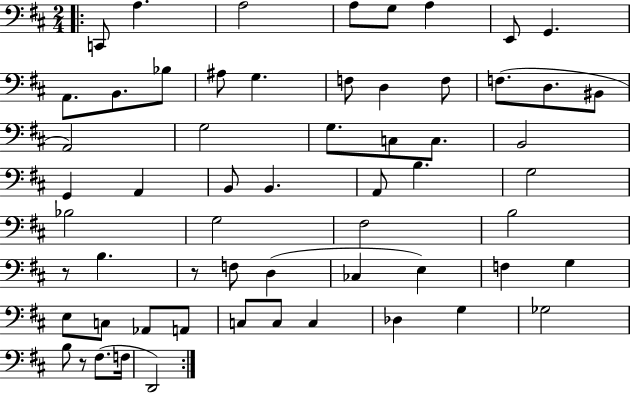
C2/e A3/q. A3/h A3/e G3/e A3/q E2/e G2/q. A2/e. B2/e. Bb3/e A#3/e G3/q. F3/e D3/q F3/e F3/e. D3/e. B#2/e A2/h G3/h G3/e. C3/e C3/e. B2/h G2/q A2/q B2/e B2/q. A2/e B3/q. G3/h Bb3/h G3/h F#3/h B3/h R/e B3/q. R/e F3/e D3/q Cb3/q E3/q F3/q G3/q E3/e C3/e Ab2/e A2/e C3/e C3/e C3/q Db3/q G3/q Gb3/h B3/e R/e F#3/e. F3/s D2/h